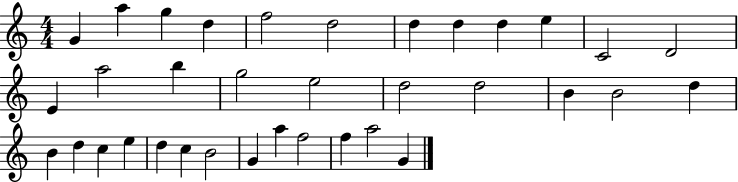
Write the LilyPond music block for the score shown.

{
  \clef treble
  \numericTimeSignature
  \time 4/4
  \key c \major
  g'4 a''4 g''4 d''4 | f''2 d''2 | d''4 d''4 d''4 e''4 | c'2 d'2 | \break e'4 a''2 b''4 | g''2 e''2 | d''2 d''2 | b'4 b'2 d''4 | \break b'4 d''4 c''4 e''4 | d''4 c''4 b'2 | g'4 a''4 f''2 | f''4 a''2 g'4 | \break \bar "|."
}